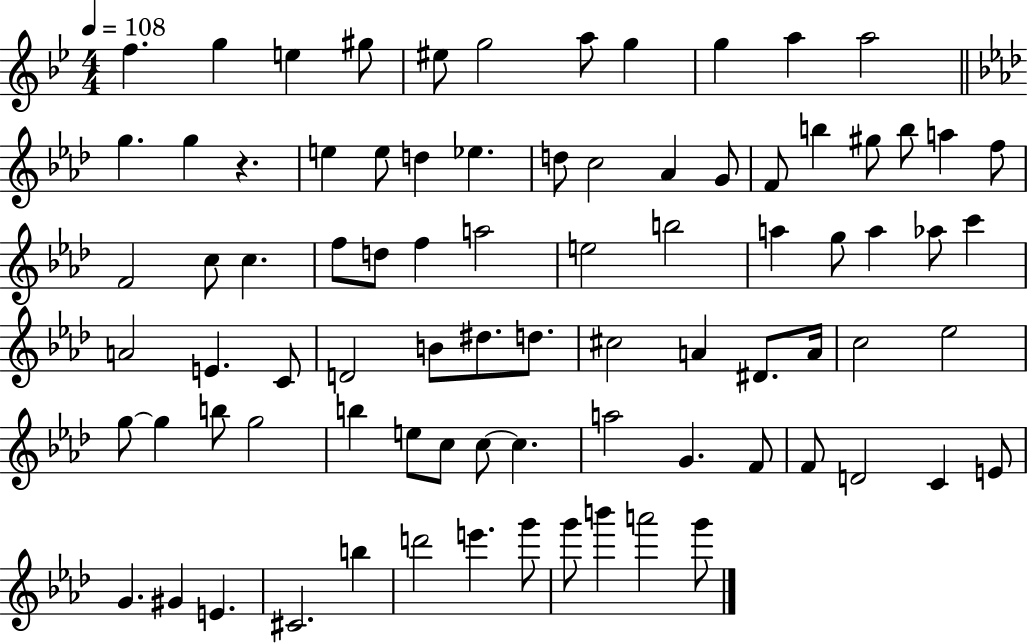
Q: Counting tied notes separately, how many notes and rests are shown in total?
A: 83